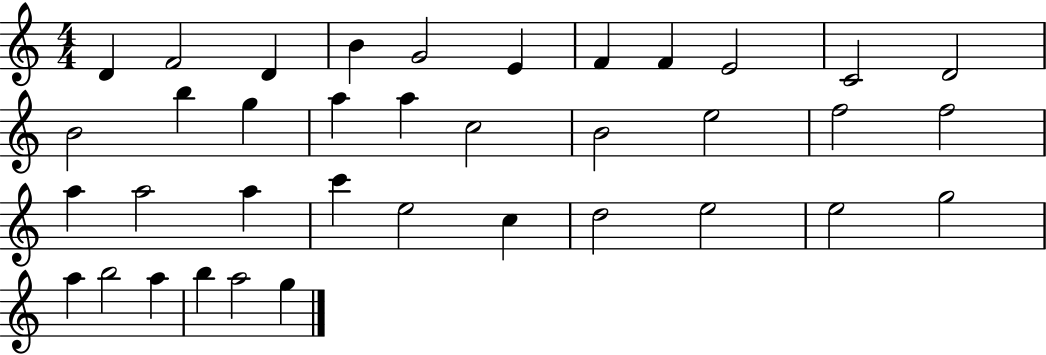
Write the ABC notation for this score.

X:1
T:
M:4/4
L:1/8
K:C
D2 F4 D2 | B2 G4 E2 | F2 F2 E4 | C4 D4 |
B4 b2 g2 | a2 a2 c4 | B4 e4 | f4 f4 |
a2 a4 a2 | c'2 e4 c2 | d4 e4 | e4 g4 |
a2 b4 a2 | b2 a4 g2 |]